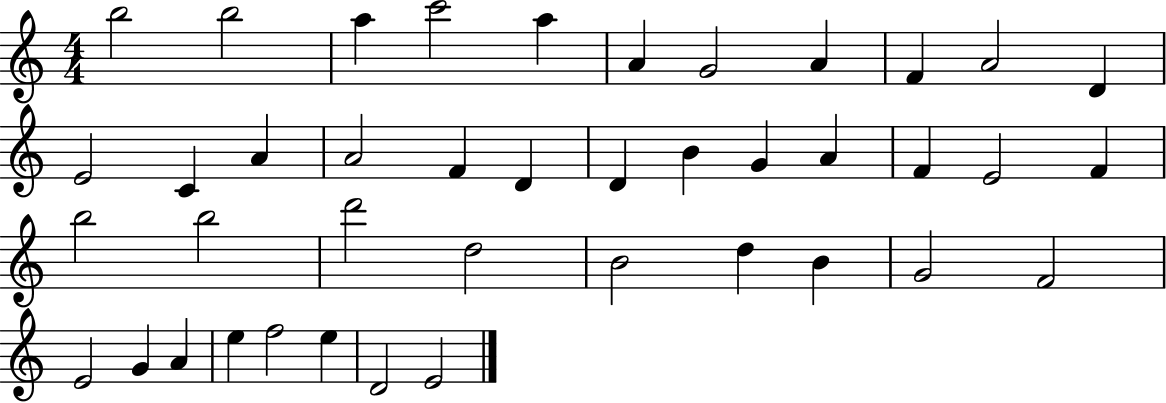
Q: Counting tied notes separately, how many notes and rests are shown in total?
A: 41